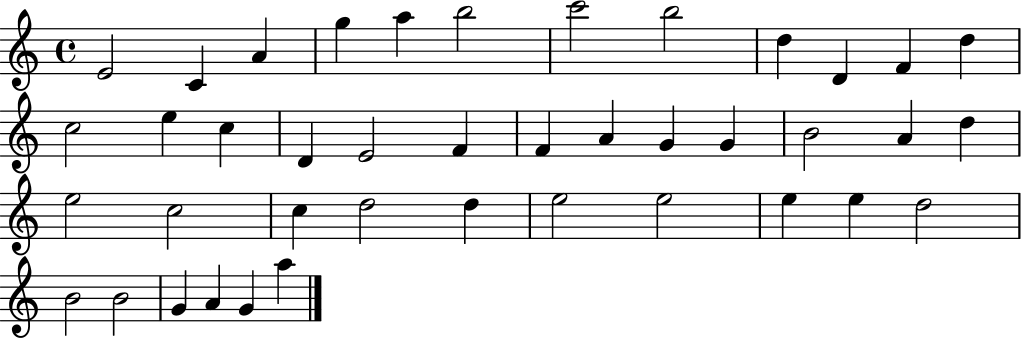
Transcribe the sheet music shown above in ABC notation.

X:1
T:
M:C
L:1/8
K:C
E4 C2 A2 | g2 a2 b4 | c'4 b4 | d2 D2 F2 d2 |
c4 e2 c2 | D2 E4 F2 | F2 A2 G2 G2 | B4 A2 d2 |
e4 c4 | c2 d4 d2 | e4 e4 | e2 e2 d4 |
B4 B4 | G2 A2 G2 a2 |]